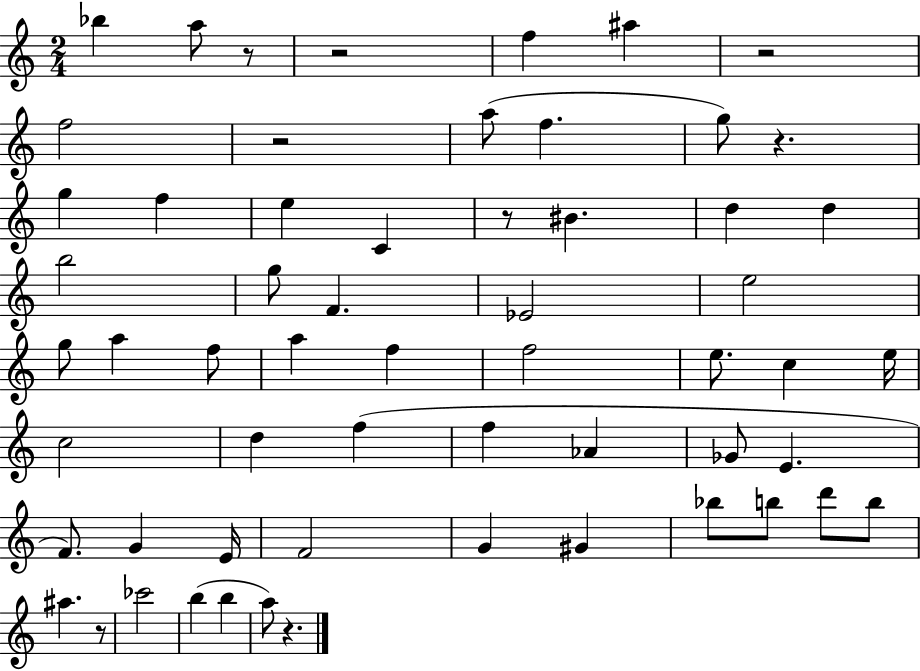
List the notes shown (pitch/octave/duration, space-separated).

Bb5/q A5/e R/e R/h F5/q A#5/q R/h F5/h R/h A5/e F5/q. G5/e R/q. G5/q F5/q E5/q C4/q R/e B#4/q. D5/q D5/q B5/h G5/e F4/q. Eb4/h E5/h G5/e A5/q F5/e A5/q F5/q F5/h E5/e. C5/q E5/s C5/h D5/q F5/q F5/q Ab4/q Gb4/e E4/q. F4/e. G4/q E4/s F4/h G4/q G#4/q Bb5/e B5/e D6/e B5/e A#5/q. R/e Cb6/h B5/q B5/q A5/e R/q.